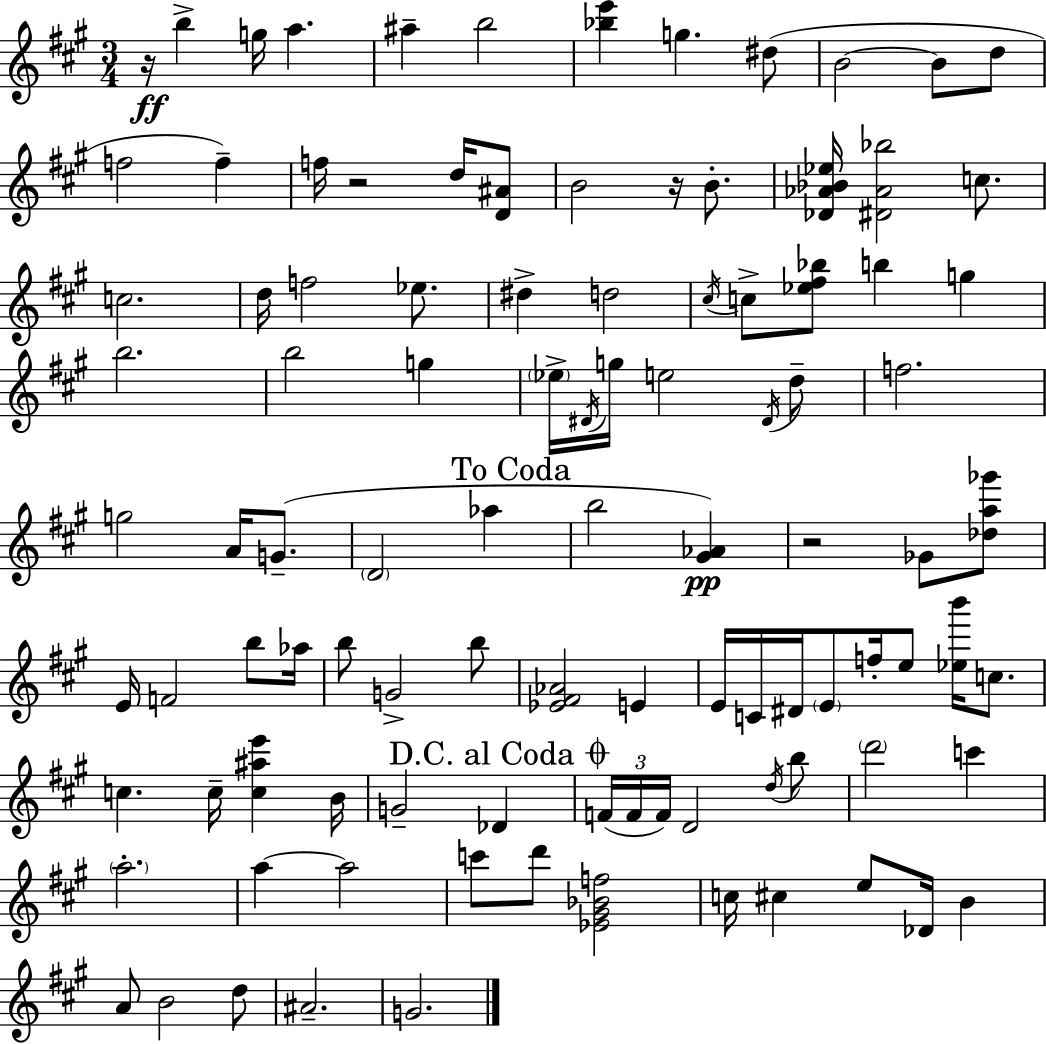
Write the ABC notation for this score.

X:1
T:
M:3/4
L:1/8
K:A
!ff!z/2 !accent!b2 =g/2 a3 | !tenuto!^a2 b4 | [_be']2 =g3 (^d | B4- B d |
=f4 !tenuto!=f2) | =f/2 z4 d/2 [D^A] | B4 z/2 .B3/2 | [_D_A_B_e]/2 [^D_A_b]4 =c3/2 |
=c6 | d/2 =f4 _e3/2 | !accent!^d2 =d4 | {/c/2} !accent!=c [_ef_b] =b2 =g2 |
b6 | b4 =g2 | !accent!_e/2 {/^D/2} =g/2 =e4 {/^D/2} !tenuto!=d | =f6 |
=g4 A/2 (!tenuto!=G3/2 | D4 _a2 "^To Coda"| b4 !pp![G_A]2) | z4 _G [_da_g'] |
E/2 =F4 b _a/2 | b !accent!=G4 b | [_EF_A]4 =E2 | E/2 =C/2 ^D/2 E .=f/2 e [_eb']/2 =c3/2 |
=c3 !tenuto!=c/2 [=c^ae']2 B/2 | !tenuto!=G4 _D2 "^D.C. al Coda"| (3(!coda!=F/2 =F/2 =F/2) D4 {/d/2} b | d'4 =c'2 |
.a6 | a2- a4 | =c' d' [_EG_B=f]4 | =c/2 ^c2 e _D/2 B2 |
A B4 d | !tenuto!^A6 | =G6 |]